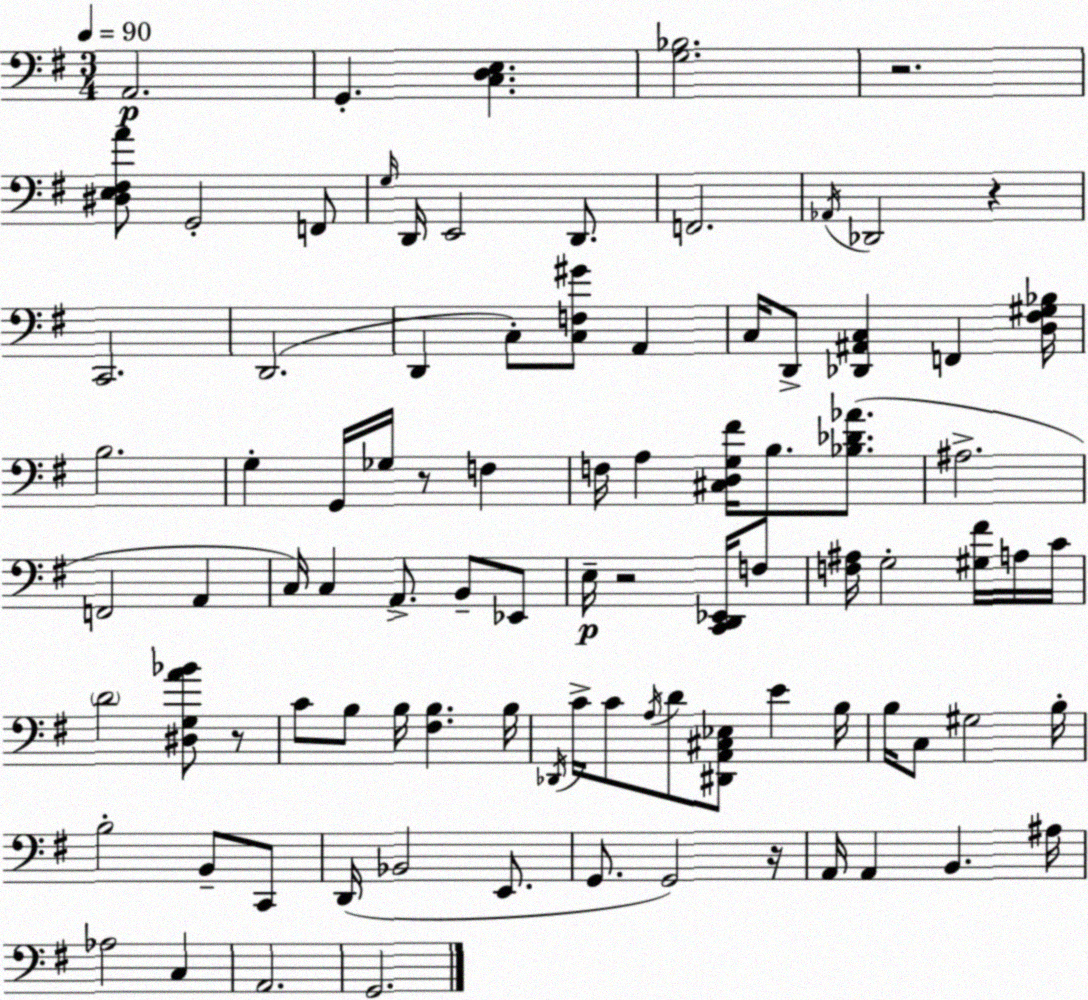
X:1
T:
M:3/4
L:1/8
Q:1/4=90
K:G clef=bass
!p!A,,6 | .G,,3 [C,D,E,]3 | [G,_B,]6 | z6 |
[^D,E,F,A] .G,,4 =F,, | {G,/2} D,,/2 E,,4 D,,3/2 | =F,,6 | {/_A,,/2} _D,,4 z2 |
C,,6 | (D,,6 | D,,2 .C,) [C,=F,^G] A,,2 | C,/2 !accent!D,, [_D,,^A,,C,]2 =F,,2 [=D,^F,^G,_B,]/2 |
B,6 | .G,2 G,,/2 _G,/2 z =F,2 | =F,/2 A,2 [^C,D,G,^F]/2 B,3/2 ([_B,_D_A]3/2 | !accent!^A,6 |
=F,,4 A,,2 | C,/2) C,2 !accent!A,,3/2 !tenuto!B,, _E,, | !p!!tenuto!E,/2 z4 [C,,D,,_E,,]/2 =F, | [=F,^A,]/2 .G,4 [^G,^F]/2 =A,/2 C/2 |
D4 [^D,G,A_B] z | C B, B,/2 [F,B,]3 B,/2 | {/_D,,/2} !accent!C/2 C {/A,/2} =D [^D,,A,,^C,_E,] =E2 B,/2 | B,/2 C, ^G,4 .B,/2 |
.B,4 !tenuto!B,, C,, | (D,,/2 _B,,4 E,,3/2 | G,,3/2 G,,4) z/2 | A,,/2 A,,2 B,,3 ^A,/2 |
_A,4 C,2 | A,,6 | G,,6 |]